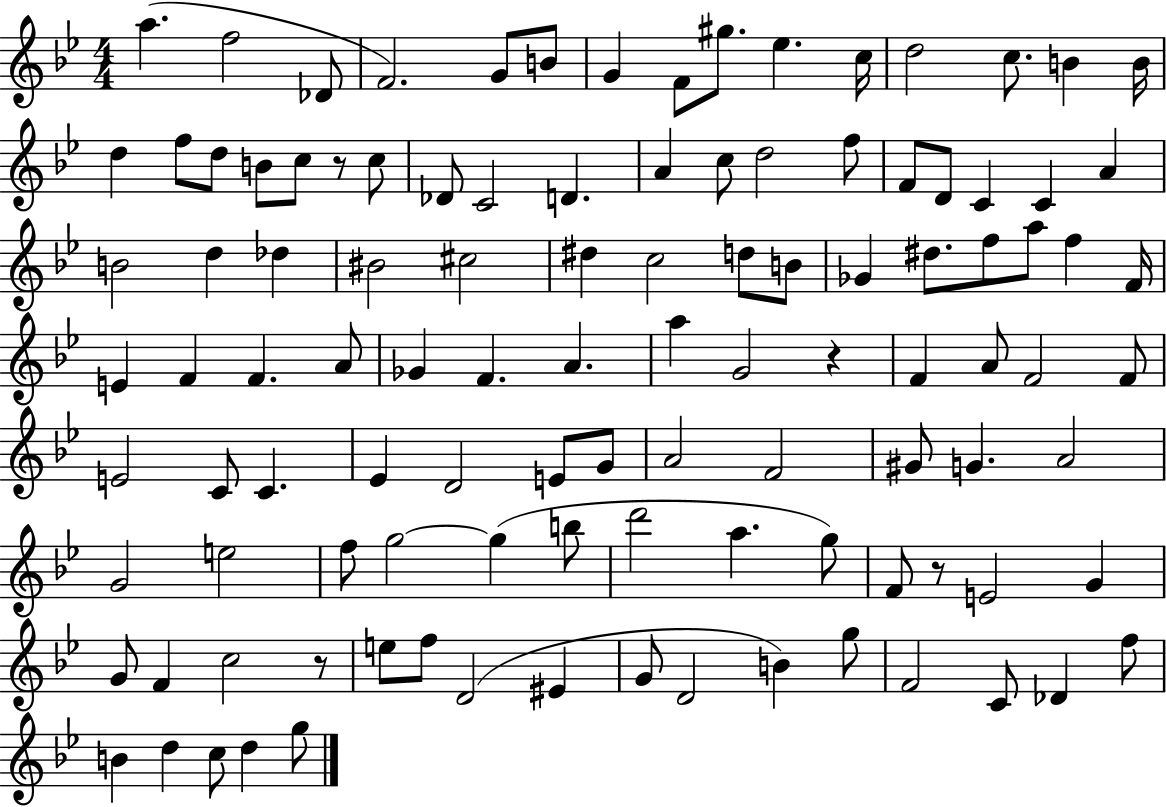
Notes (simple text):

A5/q. F5/h Db4/e F4/h. G4/e B4/e G4/q F4/e G#5/e. Eb5/q. C5/s D5/h C5/e. B4/q B4/s D5/q F5/e D5/e B4/e C5/e R/e C5/e Db4/e C4/h D4/q. A4/q C5/e D5/h F5/e F4/e D4/e C4/q C4/q A4/q B4/h D5/q Db5/q B#4/h C#5/h D#5/q C5/h D5/e B4/e Gb4/q D#5/e. F5/e A5/e F5/q F4/s E4/q F4/q F4/q. A4/e Gb4/q F4/q. A4/q. A5/q G4/h R/q F4/q A4/e F4/h F4/e E4/h C4/e C4/q. Eb4/q D4/h E4/e G4/e A4/h F4/h G#4/e G4/q. A4/h G4/h E5/h F5/e G5/h G5/q B5/e D6/h A5/q. G5/e F4/e R/e E4/h G4/q G4/e F4/q C5/h R/e E5/e F5/e D4/h E#4/q G4/e D4/h B4/q G5/e F4/h C4/e Db4/q F5/e B4/q D5/q C5/e D5/q G5/e